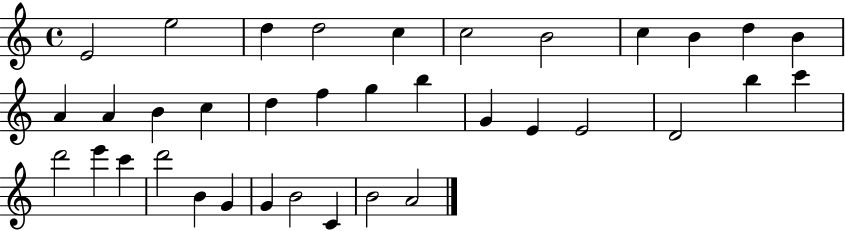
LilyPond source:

{
  \clef treble
  \time 4/4
  \defaultTimeSignature
  \key c \major
  e'2 e''2 | d''4 d''2 c''4 | c''2 b'2 | c''4 b'4 d''4 b'4 | \break a'4 a'4 b'4 c''4 | d''4 f''4 g''4 b''4 | g'4 e'4 e'2 | d'2 b''4 c'''4 | \break d'''2 e'''4 c'''4 | d'''2 b'4 g'4 | g'4 b'2 c'4 | b'2 a'2 | \break \bar "|."
}